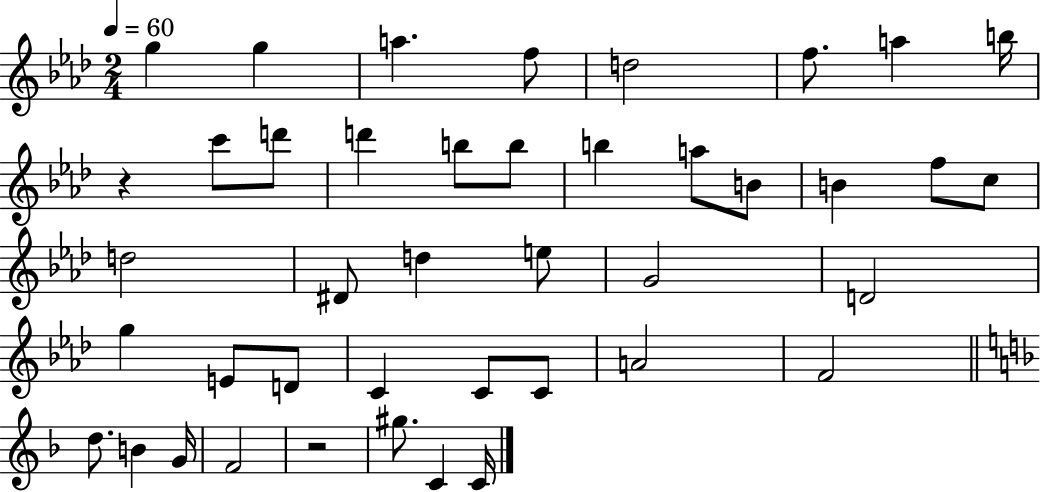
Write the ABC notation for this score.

X:1
T:
M:2/4
L:1/8
Q:1/4=60
K:Ab
g2 g2 | =a3 f | =d4 | f3/2 =a2 =b/2 |
z2 c' =d' | =d'2 =b =b | =b2 =a =B | =B2 f c |
=d4 | ^D =d2 =e | G4 | =D4 |
g2 =E =D | C2 C C | =A4 | F4 ||
K:F
d3/2 =B2 G/2 | F4 | z4 | ^g3/2 C2 C/2 |]